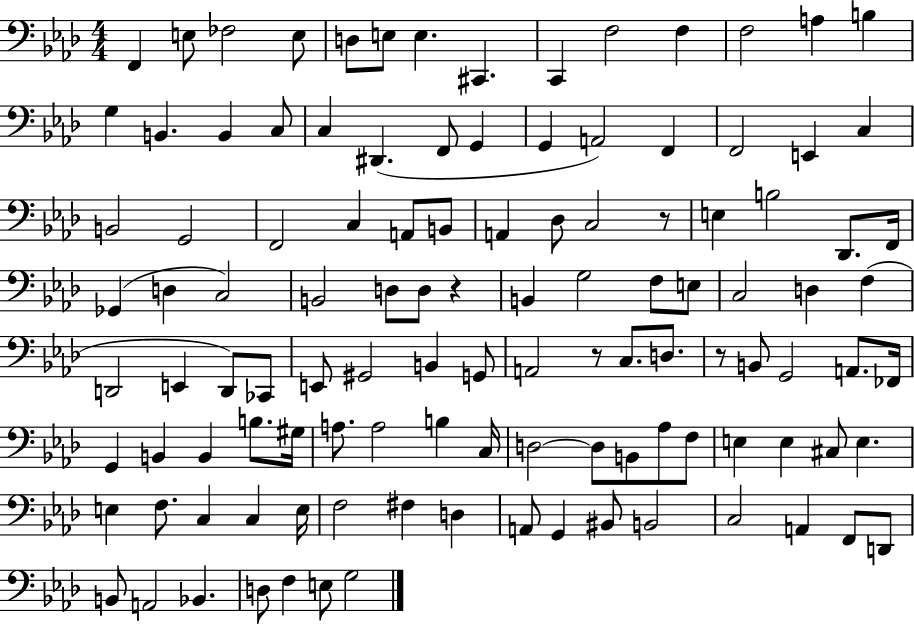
X:1
T:
M:4/4
L:1/8
K:Ab clef=bass
F,,2 =E, _F,4 =E, | =D, =E, =E,3 ^C,,3 | C,,2 F,4 F,2 | F,4 =A,2 =B,2 |
G,2 =B,,3 =B,,2 C, | C,2 (^D,,3 F,, G,,2 | G,,2 =A,,4) F,,2 | F,,4 =E,,2 C,2 |
=B,,4 G,,4 | F,,4 C,2 =A,, =B,, | =A,,2 D, C,4 z | =E,2 =B,4 D,,3/2 F,,/2 |
(_G,,2 =D,2 C,4) | =B,,4 =D, =D, z2 | =B,,2 G,4 F, =E, | C,4 =D,2 (F,2 |
=D,,4 =E,,2 =D,,) _C,, | =E,, ^G,,4 =B,,2 =G,, | =A,,4 z C,3/2 =D,3/2 | z =B,, G,,4 =A,,3/2 _F,,/2 |
G,,2 =B,,2 =B,,2 =B,3/2 ^G,/2 | =A,3/2 =A,4 =B,2 C,/2 | =D,4- =D, =B,, A, F, | =E,2 =E,2 ^C, =E,3 |
=E,2 F,3/2 C,2 C,2 =E,/2 | F,4 ^F,2 =D,2 | =A,, G,,2 ^B,, =B,,4 | C,4 =A,,2 F,, =D,, |
=B,, =A,,4 _B,,3 | =D, F,2 =E, G,4 |]